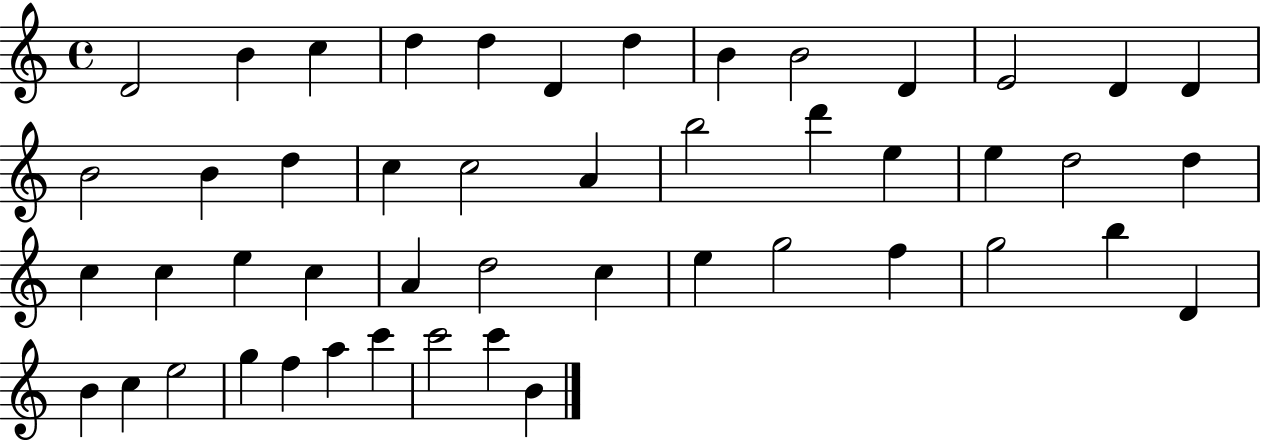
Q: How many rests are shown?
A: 0